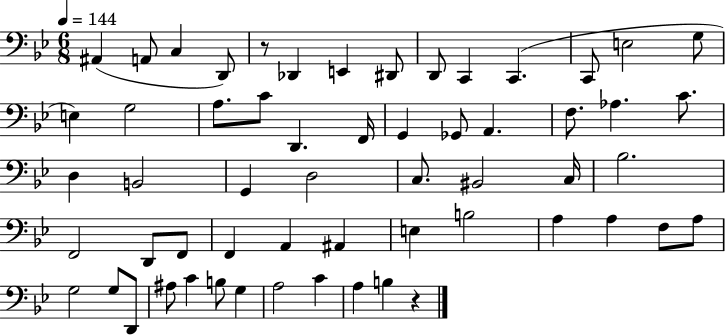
X:1
T:
M:6/8
L:1/8
Q:1/4=144
K:Bb clef=bass
(^A,,2 =A,, C,2 D,,) | z _D,,2 =E,,2 ^D,, | D,, C,,2 (C,,3 | C,, =E,4 G, |
=E,2) G,4 | A,3/2 C D,,3 F,,/2 | G,,2 _G,, A,,3 | F,3/2 _A,3 C3/2 |
D,2 =B,,4 | G,,2 D,4 | C,3/2 ^B,,4 C,/2 | B,6 |
F,,4 D,, F,, | F,,2 A,,2 ^A,,2 | =E,2 =B,4 | A,2 A,2 F, A, |
G,4 G, D,, | ^A, C2 =B, G,2 | A,4 C2 | A,2 =B,2 z2 |]